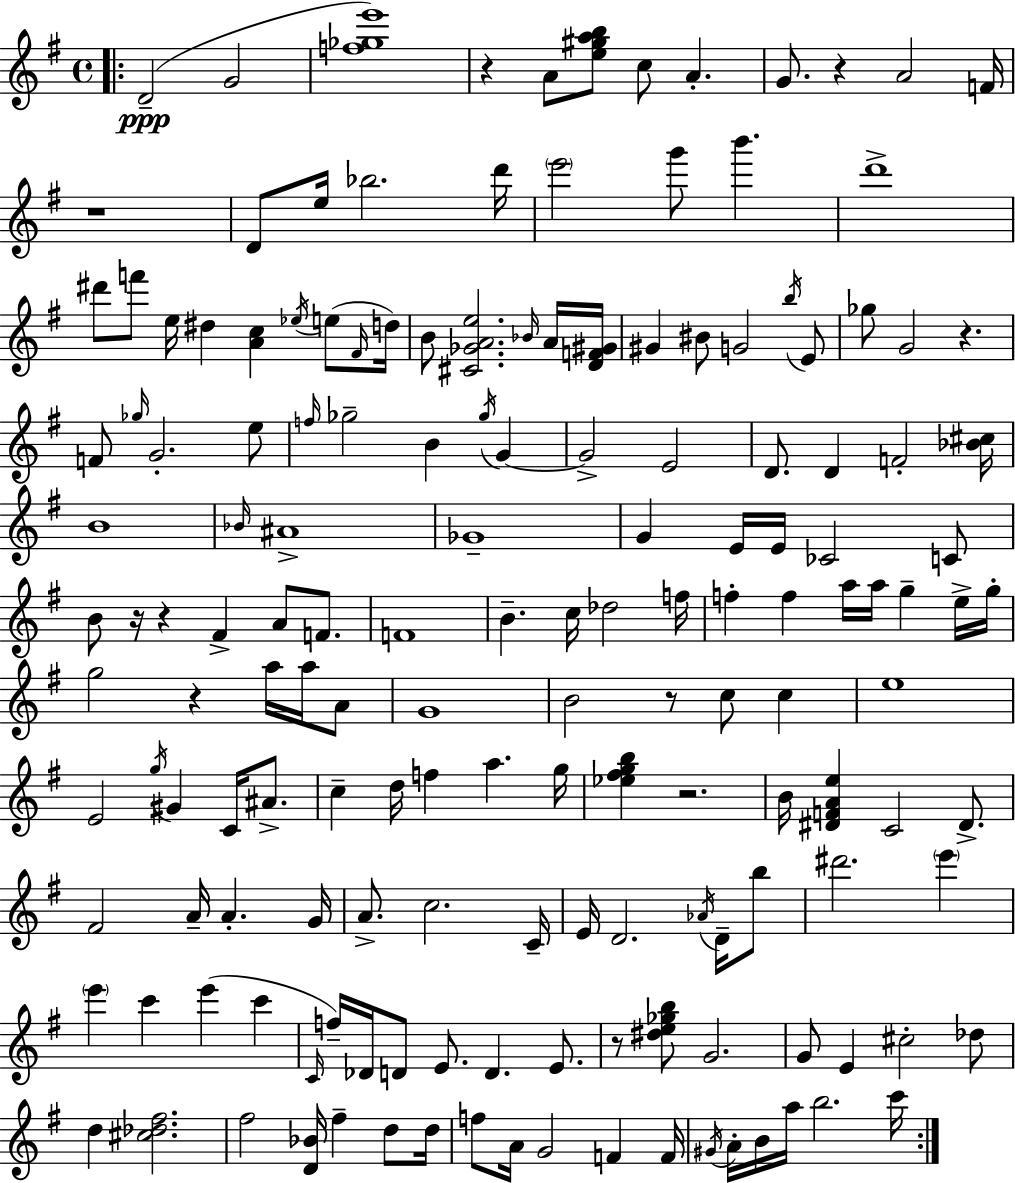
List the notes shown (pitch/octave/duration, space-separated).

D4/h G4/h [F5,Gb5,E6]/w R/q A4/e [E5,G#5,A5,B5]/e C5/e A4/q. G4/e. R/q A4/h F4/s R/w D4/e E5/s Bb5/h. D6/s E6/h G6/e B6/q. D6/w D#6/e F6/e E5/s D#5/q [A4,C5]/q {Eb5/s} E5/e {F#4/s} D5/s B4/e [C#4,Gb4,A4,E5]/h. {Bb4/s} A4/s [D4,F4,G#4]/s G#4/q B#4/e G4/h {B5/s} E4/e Gb5/e G4/h R/q. F4/e {Gb5/s} G4/h. E5/e {F5/s} Gb5/h B4/q {Gb5/s} G4/q G4/h E4/h D4/e. D4/q F4/h [Bb4,C#5]/s B4/w {Bb4/s} A#4/w Gb4/w G4/q E4/s E4/s Cb4/h C4/e B4/e R/s R/q F#4/q A4/e F4/e. F4/w B4/q. C5/s Db5/h F5/s F5/q F5/q A5/s A5/s G5/q E5/s G5/s G5/h R/q A5/s A5/s A4/e G4/w B4/h R/e C5/e C5/q E5/w E4/h {G5/s} G#4/q C4/s A#4/e. C5/q D5/s F5/q A5/q. G5/s [Eb5,F#5,G5,B5]/q R/h. B4/s [D#4,F4,A4,E5]/q C4/h D#4/e. F#4/h A4/s A4/q. G4/s A4/e. C5/h. C4/s E4/s D4/h. {Ab4/s} D4/s B5/e D#6/h. E6/q E6/q C6/q E6/q C6/q {C4/s} F5/s Db4/s D4/e E4/e. D4/q. E4/e. R/e [D#5,E5,Gb5,B5]/e G4/h. G4/e E4/q C#5/h Db5/e D5/q [C#5,Db5,F#5]/h. F#5/h [D4,Bb4]/s F#5/q D5/e D5/s F5/e A4/s G4/h F4/q F4/s {G#4/s} A4/s B4/s A5/s B5/h. C6/s